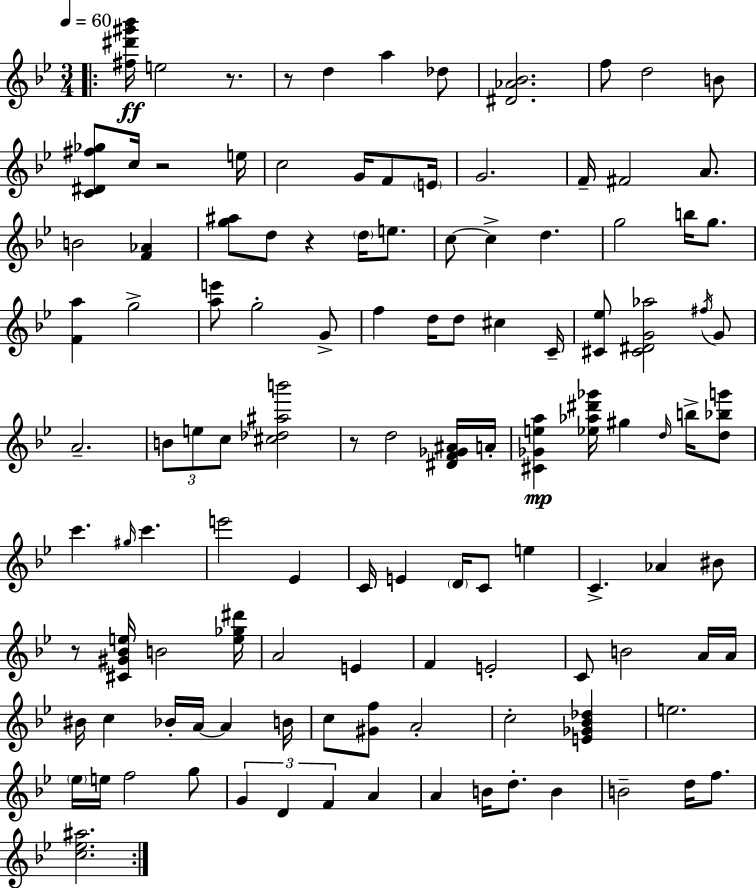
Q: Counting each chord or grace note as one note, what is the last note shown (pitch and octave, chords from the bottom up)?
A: [C5,Eb5,A#5]